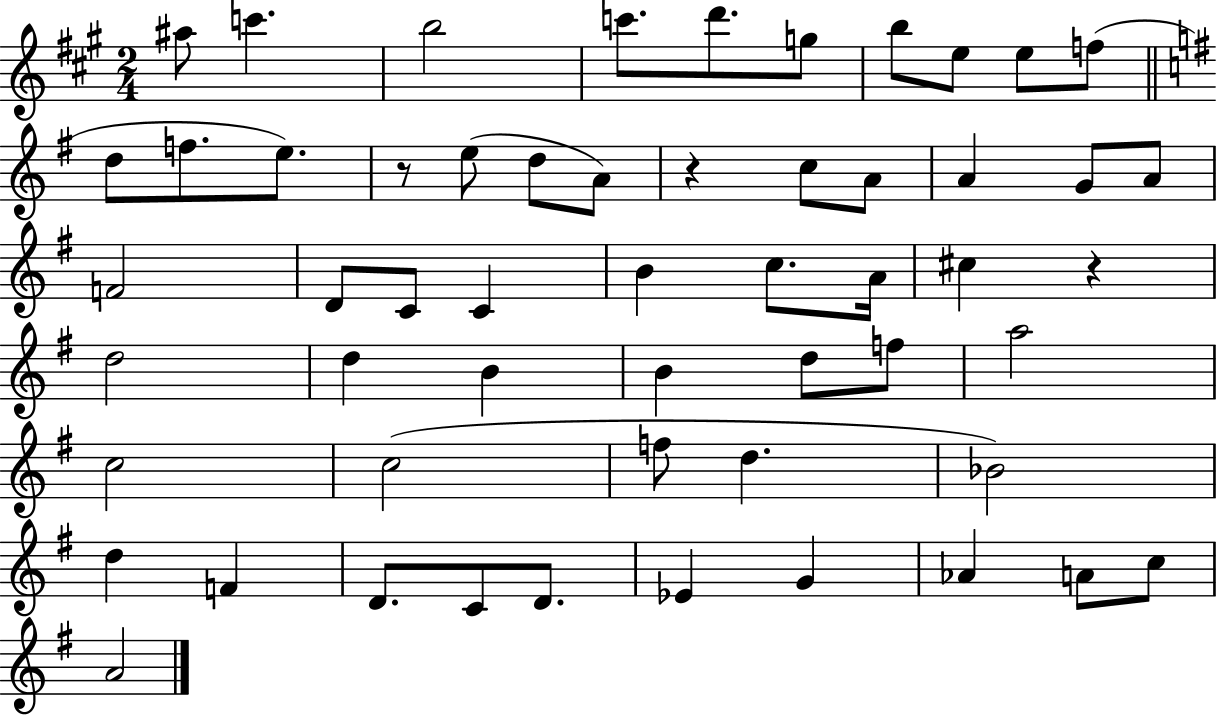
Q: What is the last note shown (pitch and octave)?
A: A4